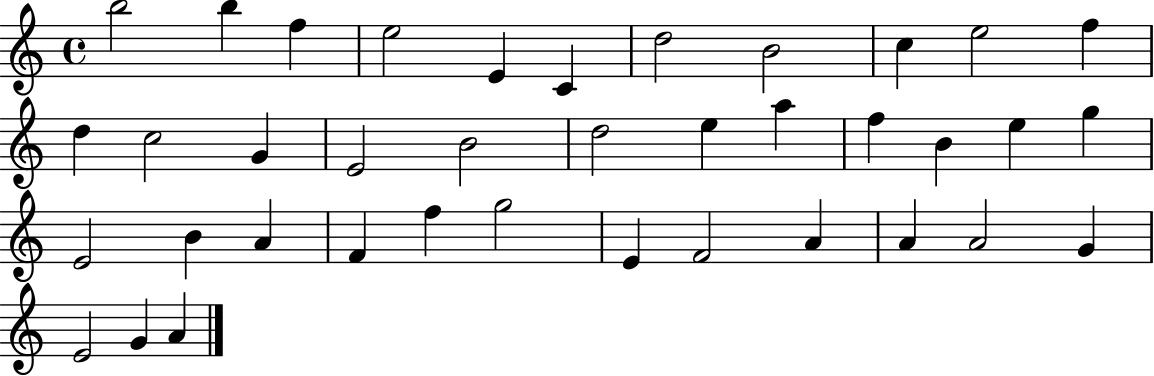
{
  \clef treble
  \time 4/4
  \defaultTimeSignature
  \key c \major
  b''2 b''4 f''4 | e''2 e'4 c'4 | d''2 b'2 | c''4 e''2 f''4 | \break d''4 c''2 g'4 | e'2 b'2 | d''2 e''4 a''4 | f''4 b'4 e''4 g''4 | \break e'2 b'4 a'4 | f'4 f''4 g''2 | e'4 f'2 a'4 | a'4 a'2 g'4 | \break e'2 g'4 a'4 | \bar "|."
}